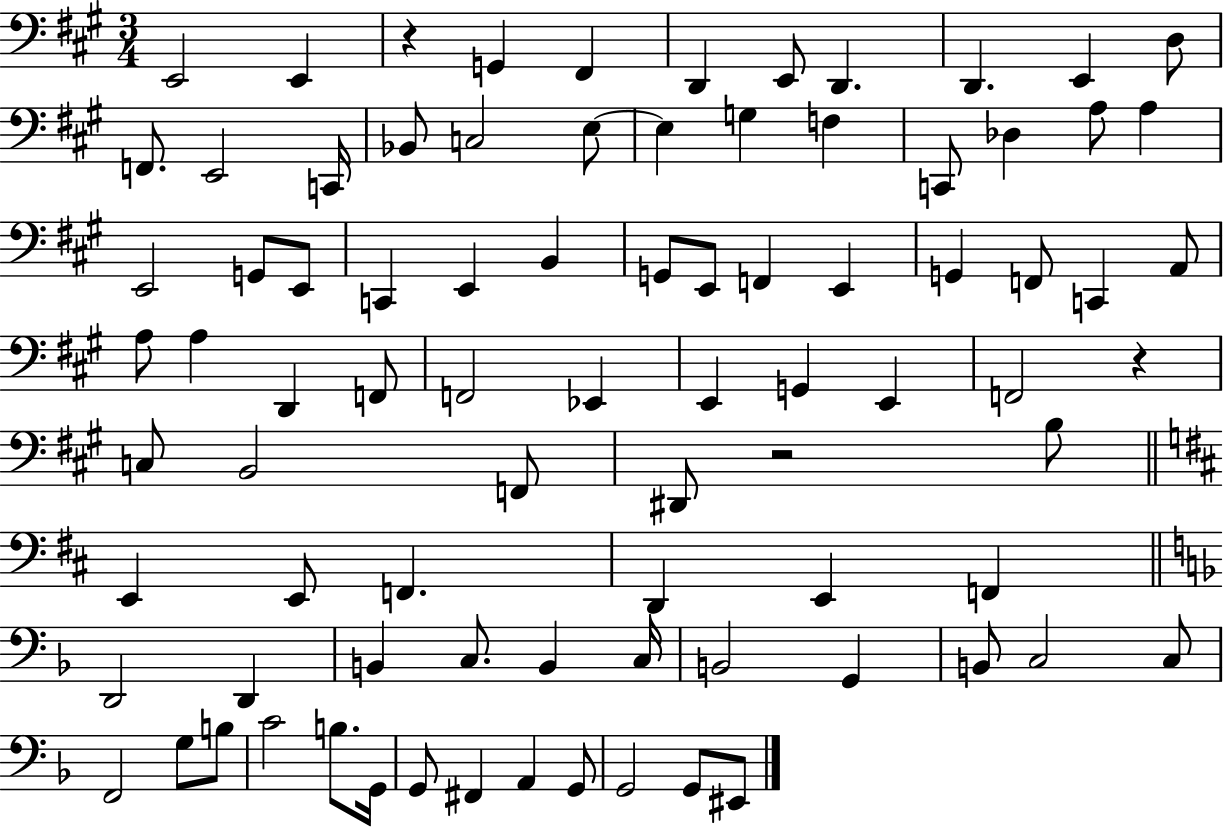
E2/h E2/q R/q G2/q F#2/q D2/q E2/e D2/q. D2/q. E2/q D3/e F2/e. E2/h C2/s Bb2/e C3/h E3/e E3/q G3/q F3/q C2/e Db3/q A3/e A3/q E2/h G2/e E2/e C2/q E2/q B2/q G2/e E2/e F2/q E2/q G2/q F2/e C2/q A2/e A3/e A3/q D2/q F2/e F2/h Eb2/q E2/q G2/q E2/q F2/h R/q C3/e B2/h F2/e D#2/e R/h B3/e E2/q E2/e F2/q. D2/q E2/q F2/q D2/h D2/q B2/q C3/e. B2/q C3/s B2/h G2/q B2/e C3/h C3/e F2/h G3/e B3/e C4/h B3/e. G2/s G2/e F#2/q A2/q G2/e G2/h G2/e E#2/e